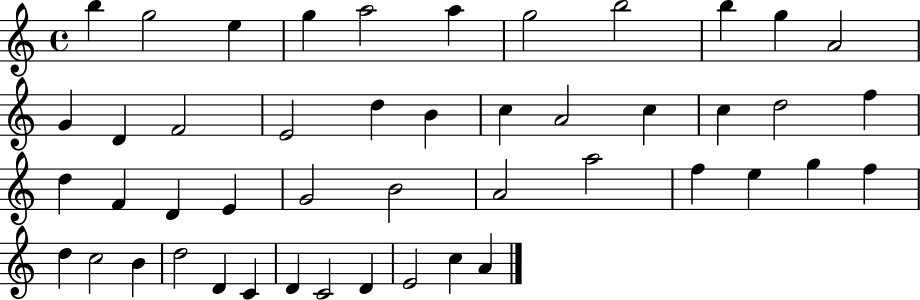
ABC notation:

X:1
T:
M:C
L:1/8
K:C
b2 g4 e2 | g2 a4 a2 | g4 b4 | b2 g2 A4 |
G2 D2 F4 | E4 d2 B2 | c2 A4 c2 | c2 d4 f2 |
d2 F2 D2 E2 | G4 B4 | A4 a4 | f2 e2 g2 f2 |
d2 c4 B2 | d4 D2 C2 | D2 C4 D2 | E4 c2 A2 |]